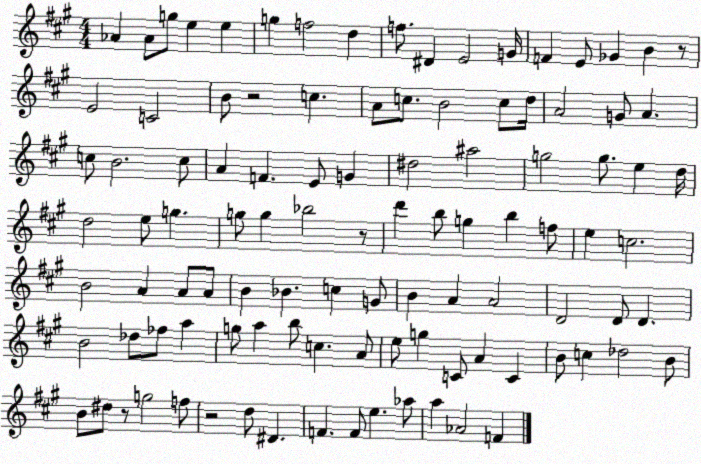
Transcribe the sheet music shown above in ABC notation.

X:1
T:
M:4/4
L:1/8
K:A
_A2 _A =g e2 e2 | =g2 =f4 d2 | =f3/2 ^D2 E4 =G/2 | =F2 E _G2 B2 z |
E4 =C4 | B z4 =c3 | A =c3/2 B4 =c d/2 | A4 =G A3 |
=c B6 =c | A2 =F3 E =G2 | ^d4 ^a4 | =g4 =g3/2 e2 d/2 |
d4 e =g3 | =g =g2 _b4 z | d'2 b =g2 b2 =f | e2 =c6 |
B4 A2 A A | B2 _B3 =c2 =G | B2 A2 A4 | D4 D D3 |
B4 _d _f a2 | =g a2 b =c3 A | e =g2 =C A2 =C2 | B =c2 _d4 B |
B ^d z =g4 =f | z4 d ^D3 | =F3 =F e3 _a | a2 _A4 =F2 |]